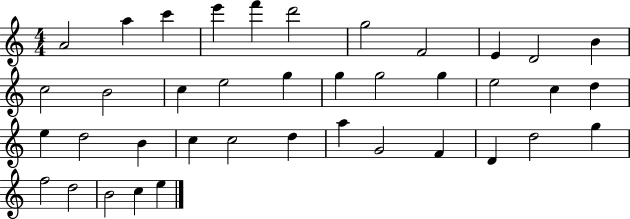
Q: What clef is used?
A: treble